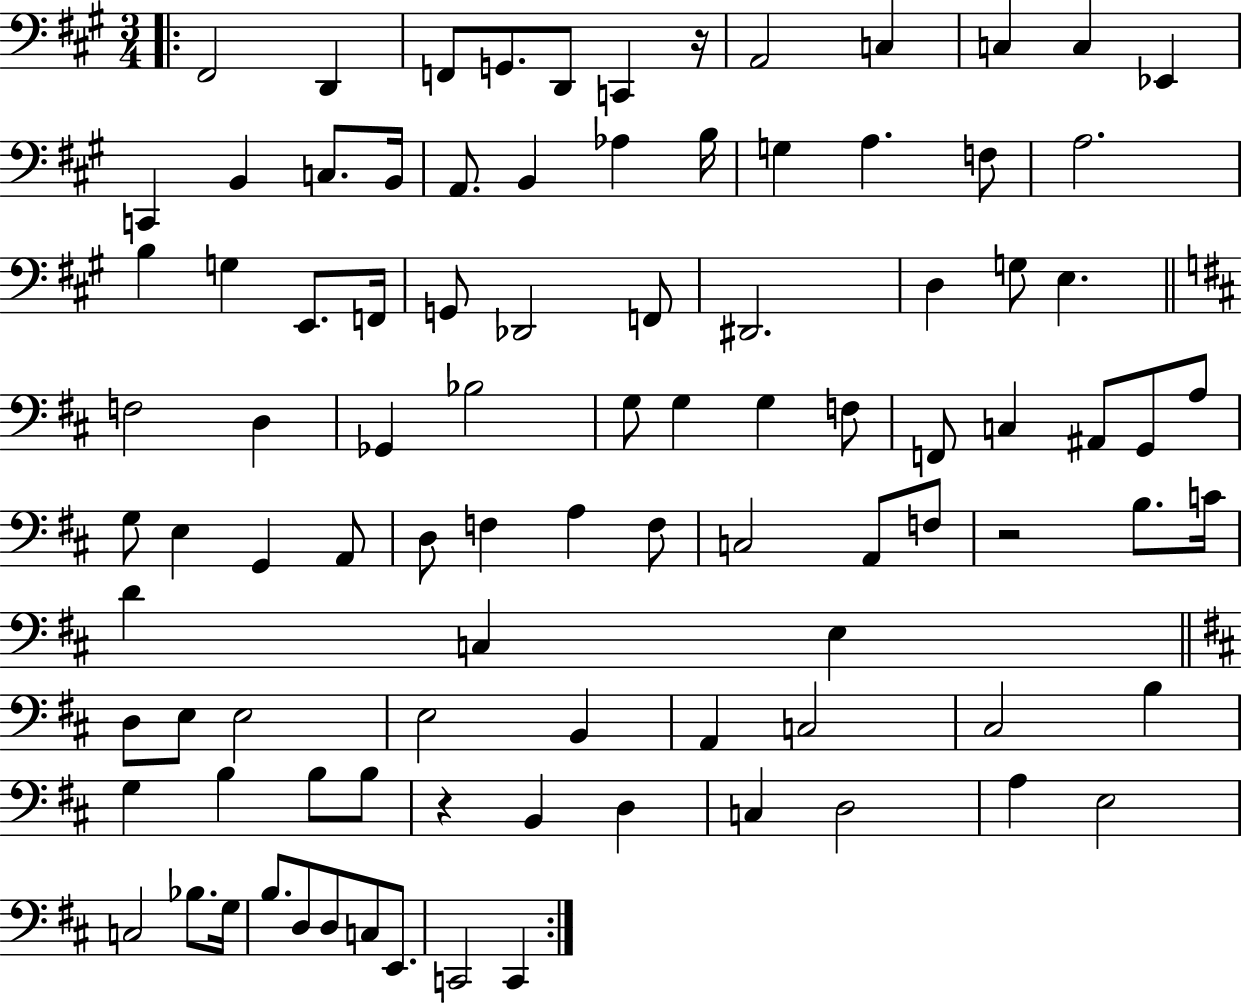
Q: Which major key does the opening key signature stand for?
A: A major